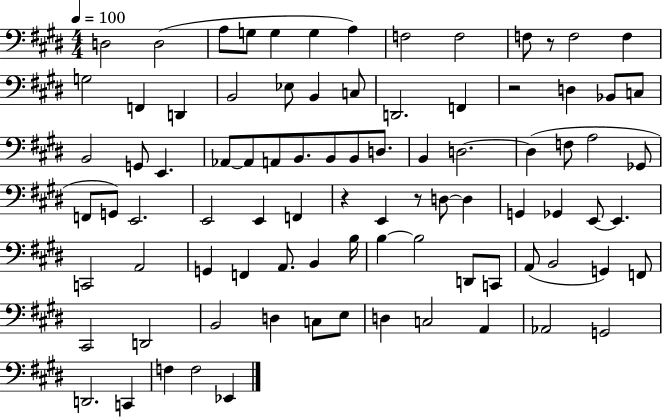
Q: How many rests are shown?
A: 4